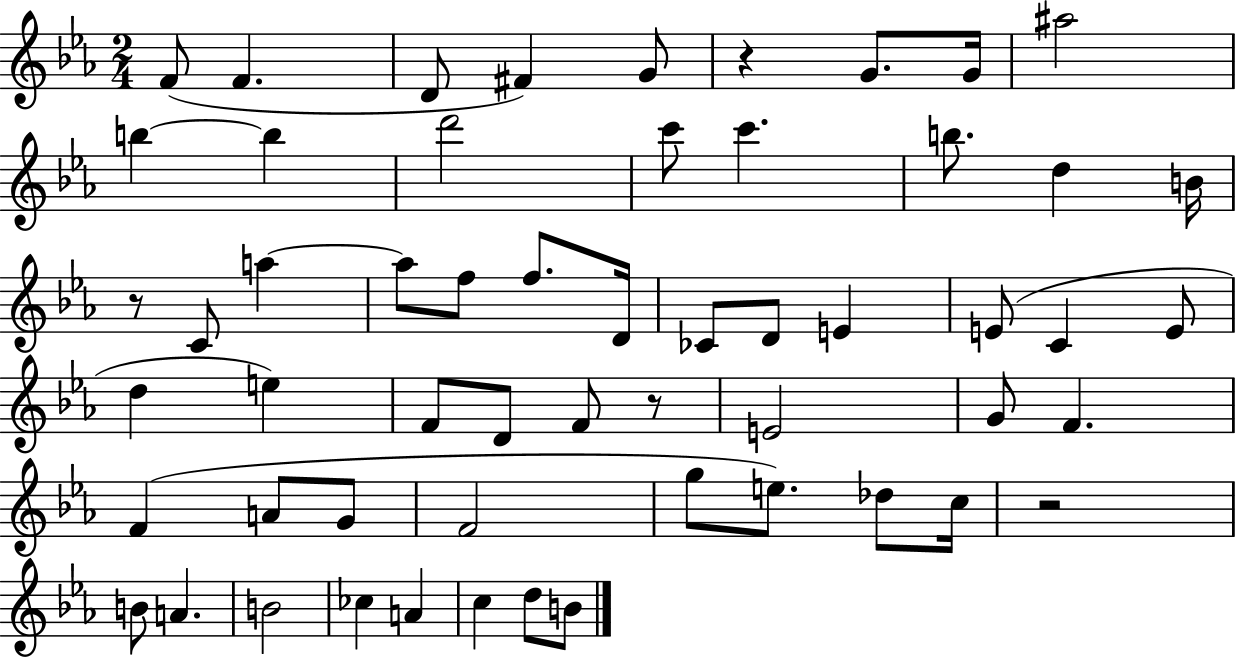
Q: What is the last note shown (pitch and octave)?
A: B4